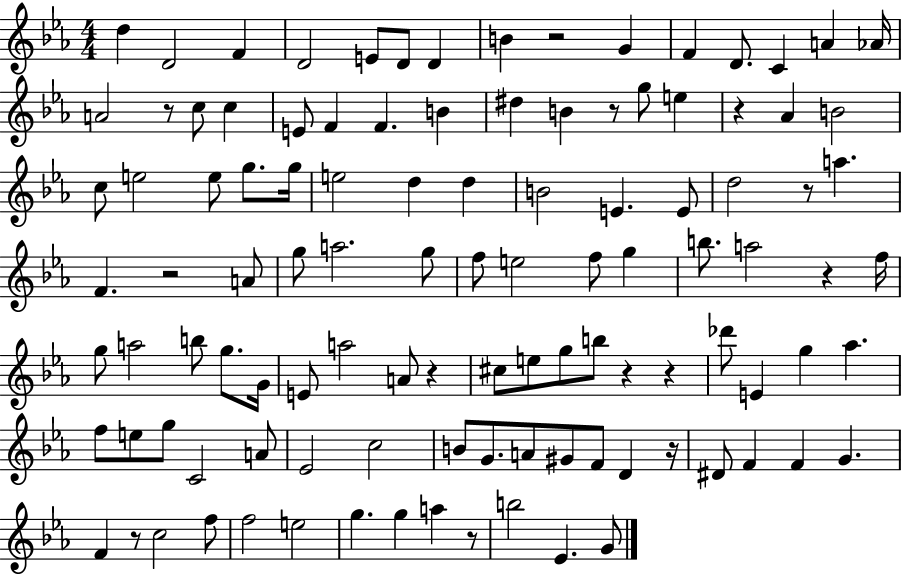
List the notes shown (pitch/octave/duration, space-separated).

D5/q D4/h F4/q D4/h E4/e D4/e D4/q B4/q R/h G4/q F4/q D4/e. C4/q A4/q Ab4/s A4/h R/e C5/e C5/q E4/e F4/q F4/q. B4/q D#5/q B4/q R/e G5/e E5/q R/q Ab4/q B4/h C5/e E5/h E5/e G5/e. G5/s E5/h D5/q D5/q B4/h E4/q. E4/e D5/h R/e A5/q. F4/q. R/h A4/e G5/e A5/h. G5/e F5/e E5/h F5/e G5/q B5/e. A5/h R/q F5/s G5/e A5/h B5/e G5/e. G4/s E4/e A5/h A4/e R/q C#5/e E5/e G5/e B5/e R/q R/q Db6/e E4/q G5/q Ab5/q. F5/e E5/e G5/e C4/h A4/e Eb4/h C5/h B4/e G4/e. A4/e G#4/e F4/e D4/q R/s D#4/e F4/q F4/q G4/q. F4/q R/e C5/h F5/e F5/h E5/h G5/q. G5/q A5/q R/e B5/h Eb4/q. G4/e